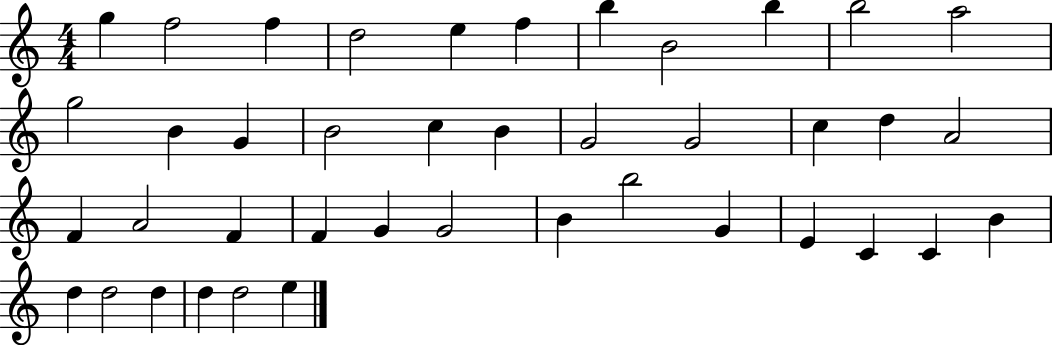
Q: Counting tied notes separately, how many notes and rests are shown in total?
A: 41